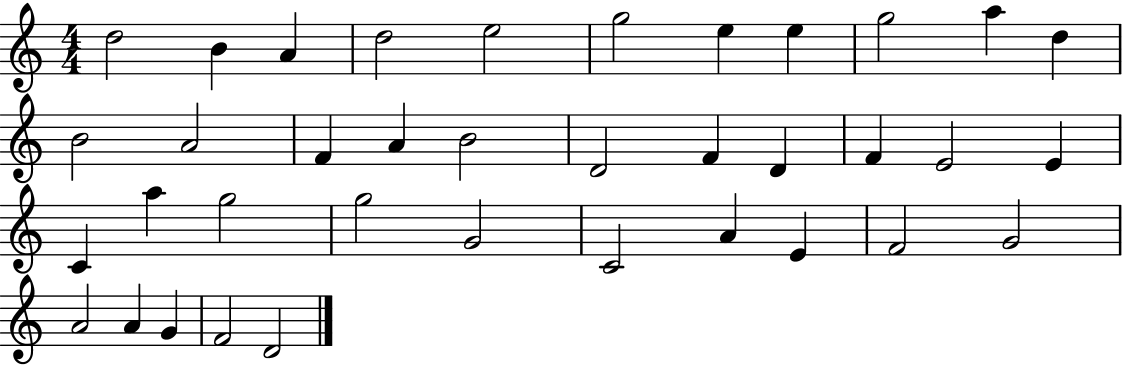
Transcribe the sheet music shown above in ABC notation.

X:1
T:
M:4/4
L:1/8
K:C
d4 B2 A2 | d4 e4 | g4 e2 e2 | g4 a2 d2 |
B4 A4 | F2 A2 B4 | D4 F2 D2 | F2 E4 E2 |
C2 a2 g4 | g4 G4 | C4 A2 E2 | F4 G4 |
A4 A2 G2 | F4 D4 |]